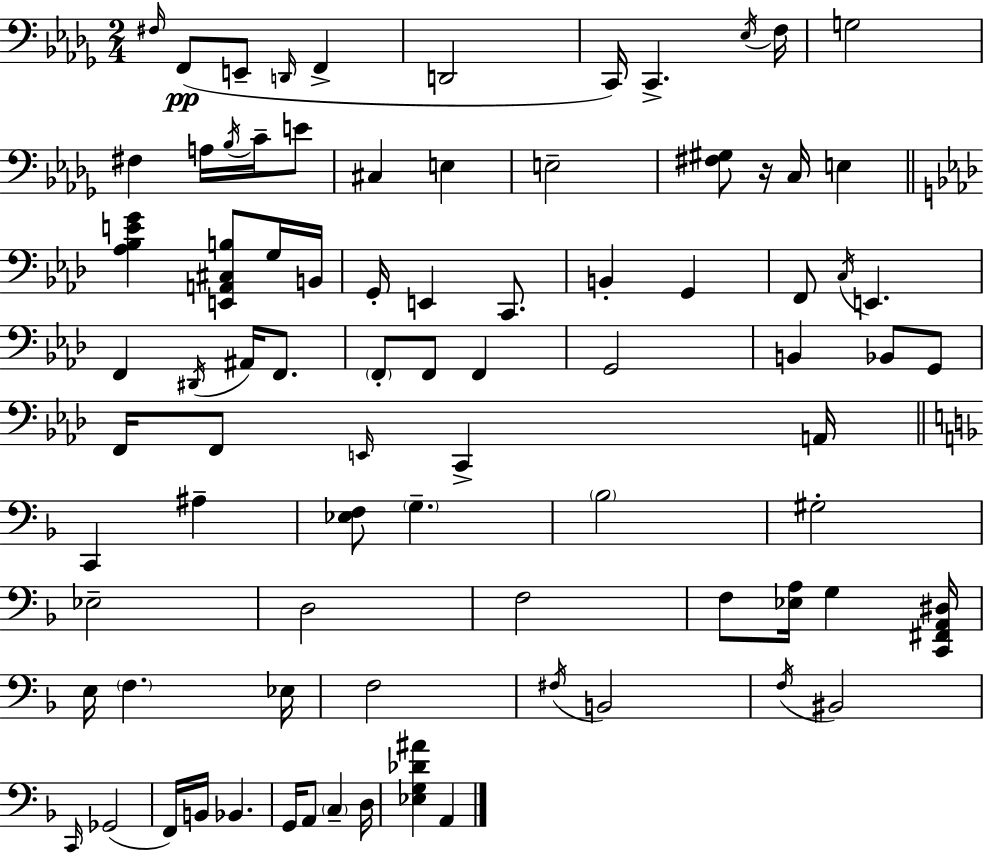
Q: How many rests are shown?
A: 1